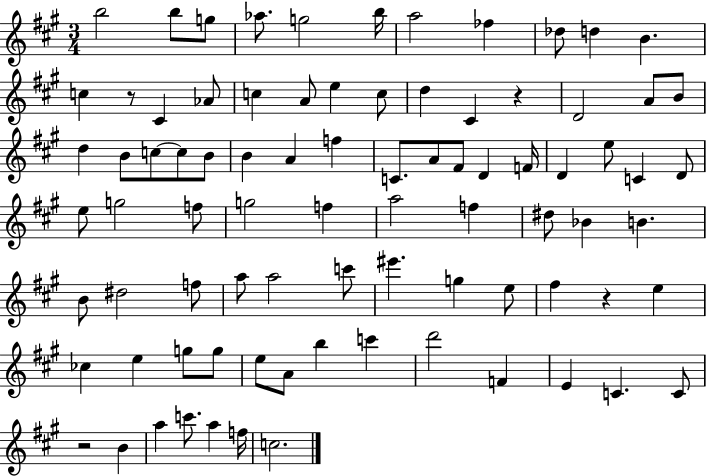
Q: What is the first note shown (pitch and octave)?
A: B5